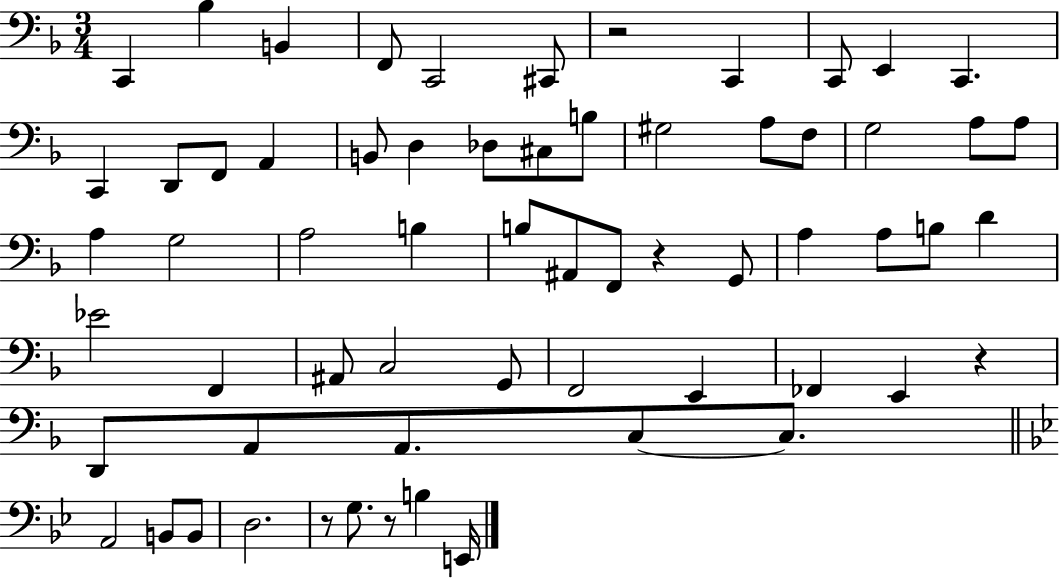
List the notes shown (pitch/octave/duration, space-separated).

C2/q Bb3/q B2/q F2/e C2/h C#2/e R/h C2/q C2/e E2/q C2/q. C2/q D2/e F2/e A2/q B2/e D3/q Db3/e C#3/e B3/e G#3/h A3/e F3/e G3/h A3/e A3/e A3/q G3/h A3/h B3/q B3/e A#2/e F2/e R/q G2/e A3/q A3/e B3/e D4/q Eb4/h F2/q A#2/e C3/h G2/e F2/h E2/q Fb2/q E2/q R/q D2/e A2/e A2/e. C3/e C3/e. A2/h B2/e B2/e D3/h. R/e G3/e. R/e B3/q E2/s